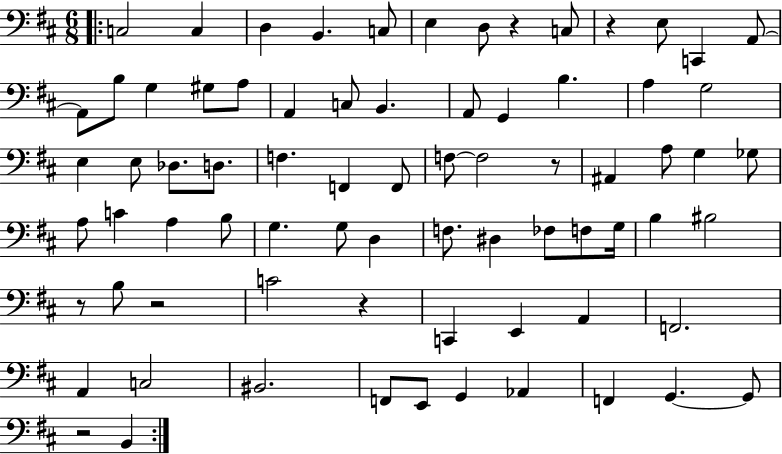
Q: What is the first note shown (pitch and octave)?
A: C3